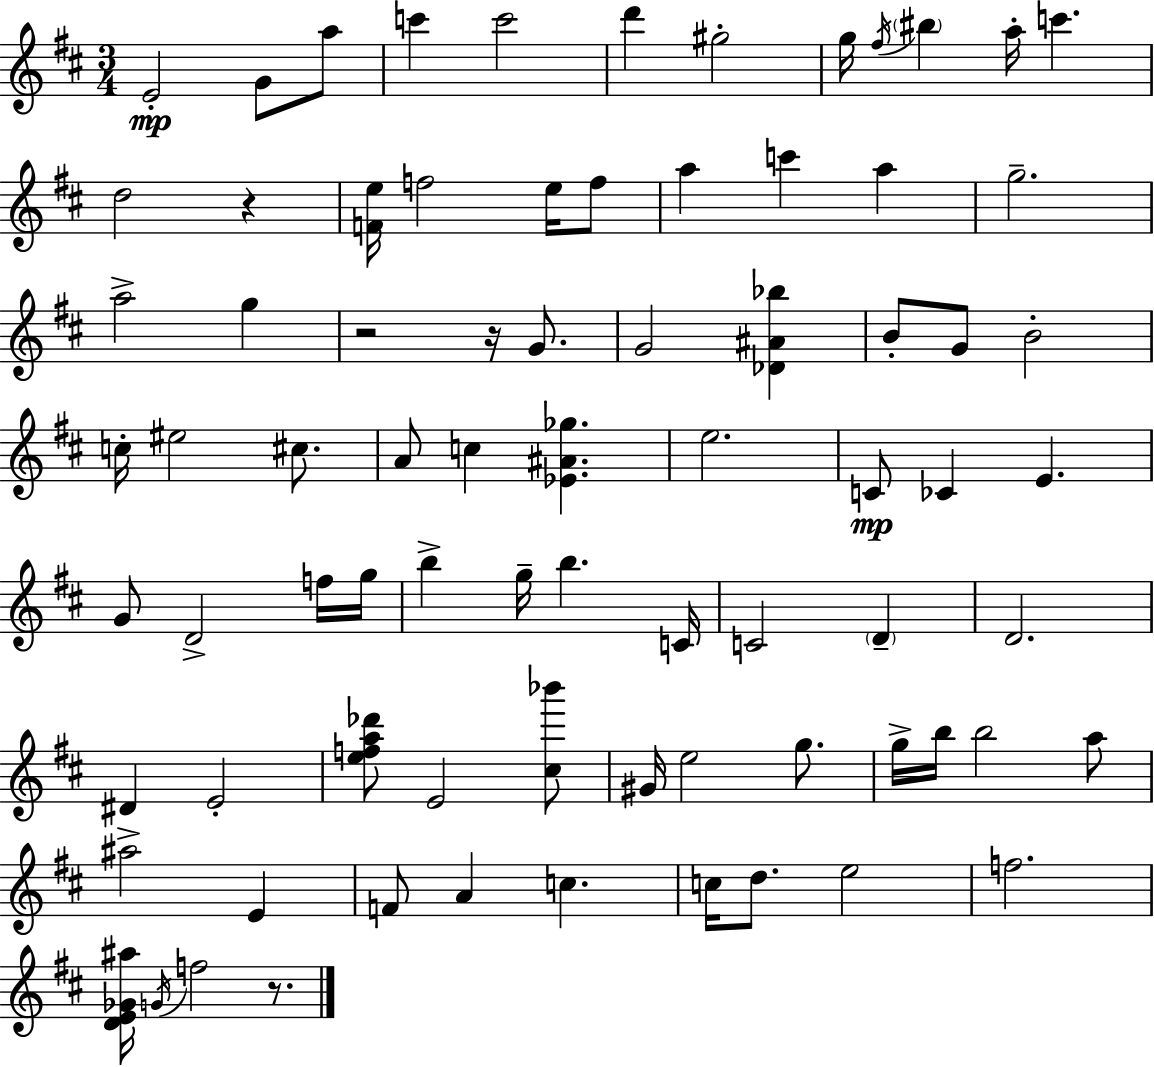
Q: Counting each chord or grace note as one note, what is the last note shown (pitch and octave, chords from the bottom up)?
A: F5